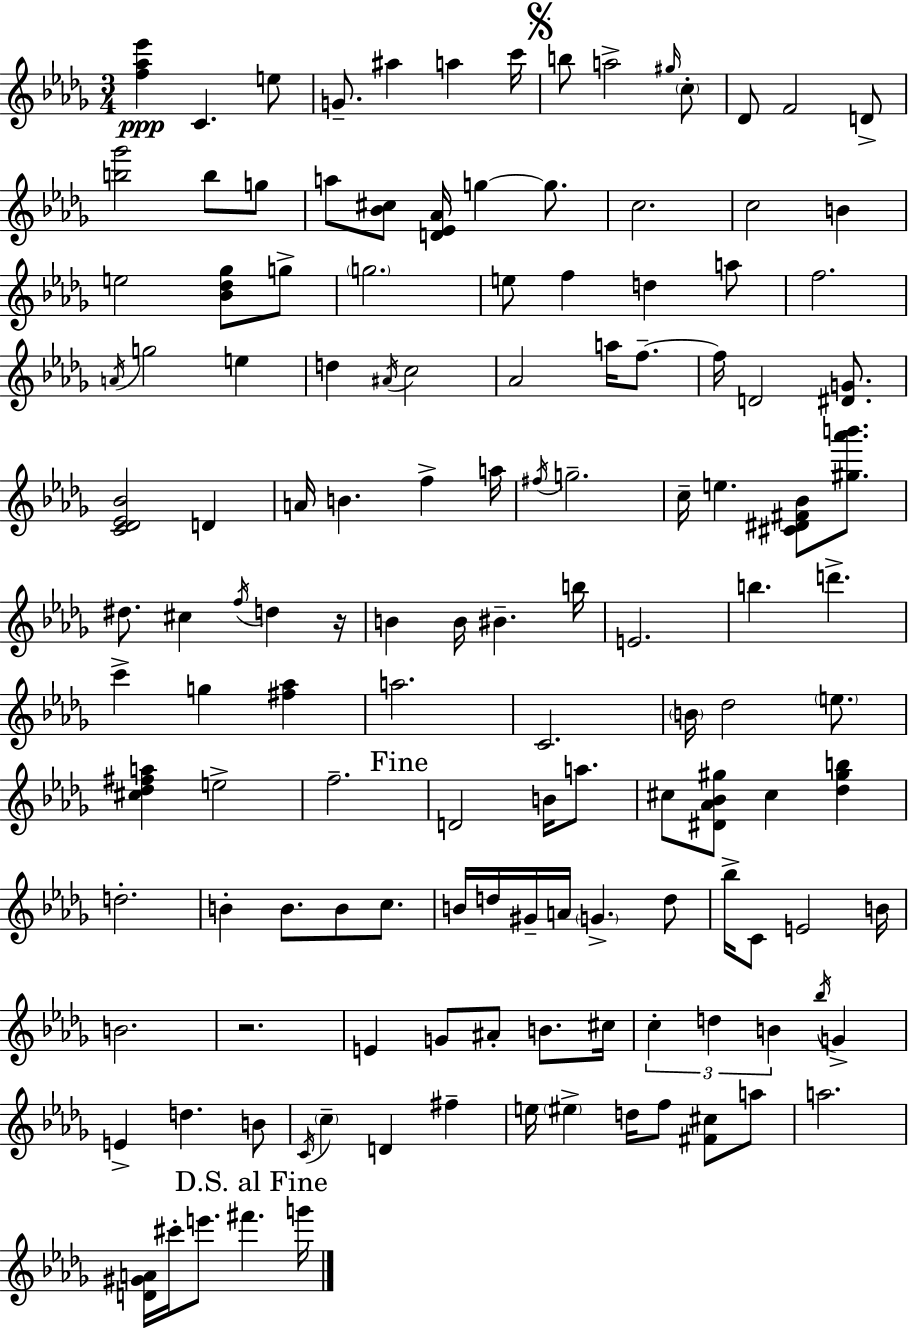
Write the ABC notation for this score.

X:1
T:
M:3/4
L:1/8
K:Bbm
!ppp![fae']2 C3 =e | !tenuto!=G3/2 ^a2 =a2 c'/2 !segno!| =b !accent!=a4 {^g/2} .c | D F4 !accent!=D |
[=bg']4 =b =g | =a [B^c] [=DE_A]/2 =g2- =g3/2 | c6 | c4 =B2 |
=e4 [Bdg] !accent!=g | =g6 | =e f2 =d2 =a | f6 |
{/=A/2} =g4 =e2 | =d2 {/^A/2} c4 | A4 =a/2 !tenuto!f3/2- | f/2 =D4 [^D=G]3/2 |
[CDEB]4 =D2 | =A/2 =B3 !accent!f2 =a/2 | {/^f/2} !tenuto!=g6 | !tenuto!c/2 =e3 [^C^D^FB] [^ga'=b']3/2 |
^d3/2 ^c2 {/f/2} =d2 z/2 | =B2 =B/2 !tenuto!^B3 =b/2 | =E6 | =b3 !accent!=d'3 |
!accent!c'2 =g2 [^fa]2 | =a6 | C6 | =B/2 d4 =e3/2 |
[^cd^f=a]2 !accent!=e4 | !tenuto!f6 "^Fine"| =D4 =B/2 =a3/2 | ^c [^DAB^g] ^c2 [_d^g=b]2 |
.=d6 | .=B2 =B3/2 =B c3/2 | =B/2 =d/2 !tenuto!^G/2 =A/2 !accent!=G3 =d | !accent!b/2 C =E4 =B/2 |
=B6 | z6 | =E2 =G .^A =B3/2 ^c/2 | (3.c2 =d2 =B2 {/_b/2} !accent!=G2 |
!accent!=E2 =d3 =B | {/C/2} !tenuto!c2 =D2 !tenuto!^f2 | =e/2 !accent!^e2 =d/2 f [^F^c] =a | =a6 |
[=D^G=A]/2 .^c'/2 =e'3/2 ^f'3 =g'/2 "^D.S. al Fine"|]